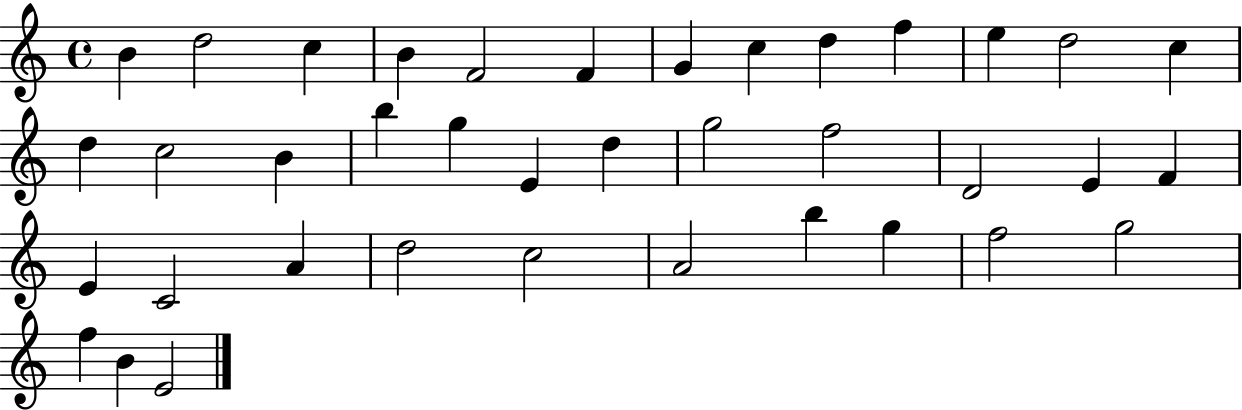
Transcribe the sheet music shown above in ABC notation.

X:1
T:
M:C
L:1/8
K:C
B2 d4 c2 | B2 F4 F2 | G2 c2 d2 f2 | e2 d4 c2 |
d2 c4 B2 | b2 g2 E2 d2 | g4 f4 | D4 E2 F2 |
E2 C4 A2 | d4 c4 | A4 b2 g2 | f4 g4 |
f2 B2 E4 |]